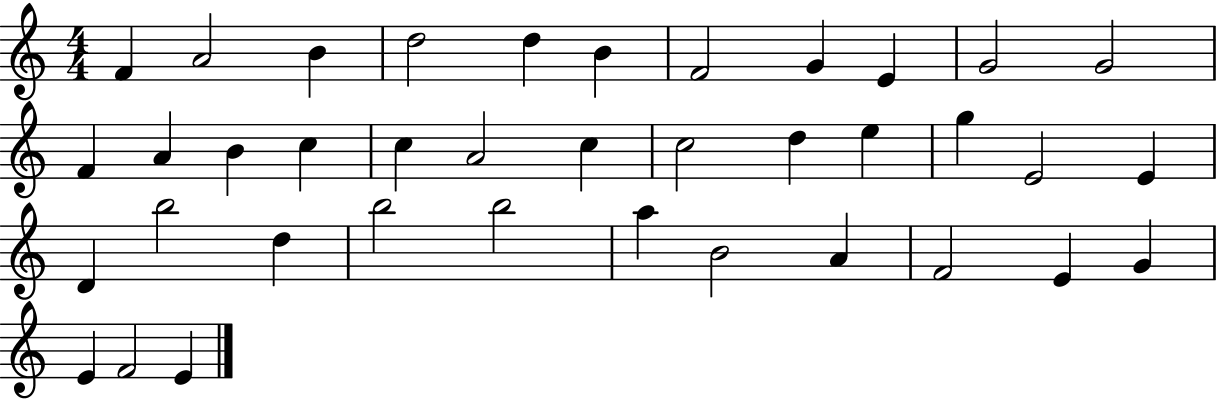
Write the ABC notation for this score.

X:1
T:
M:4/4
L:1/8
K:C
F2 A4 B2 | d4 d2 B2 | F4 G2 E2 | G4 G4 |
F2 A2 B2 c2 | c2 A4 c2 | c4 d2 e2 | g2 E4 E2 |
D2 b4 d2 | b4 b4 | a2 B4 A2 | F4 E2 G2 |
E2 F4 E2 |]